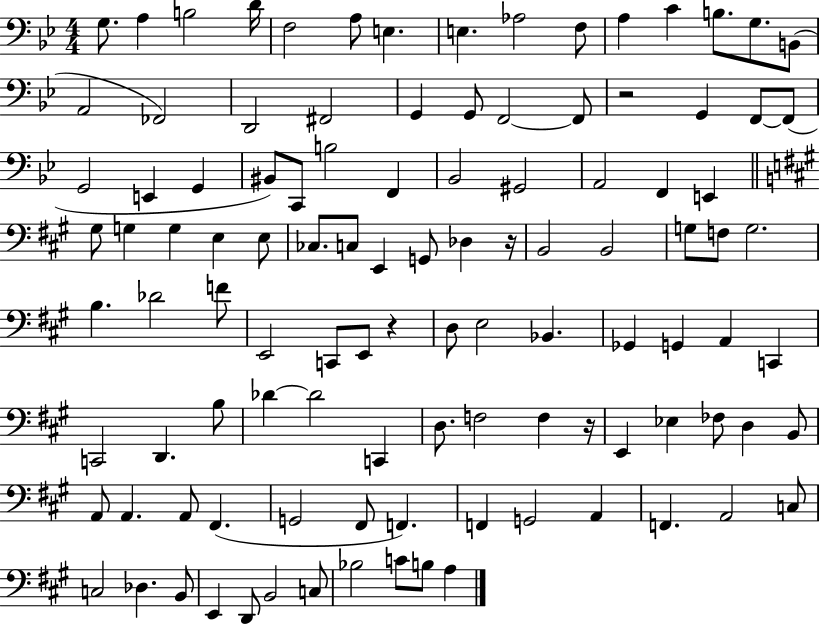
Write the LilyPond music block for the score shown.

{
  \clef bass
  \numericTimeSignature
  \time 4/4
  \key bes \major
  g8. a4 b2 d'16 | f2 a8 e4. | e4. aes2 f8 | a4 c'4 b8. g8. b,8( | \break a,2 fes,2) | d,2 fis,2 | g,4 g,8 f,2~ f,8 | r2 g,4 f,8~ f,8( | \break g,2 e,4 g,4 | bis,8) c,8 b2 f,4 | bes,2 gis,2 | a,2 f,4 e,4 | \break \bar "||" \break \key a \major gis8 g4 g4 e4 e8 | ces8. c8 e,4 g,8 des4 r16 | b,2 b,2 | g8 f8 g2. | \break b4. des'2 f'8 | e,2 c,8 e,8 r4 | d8 e2 bes,4. | ges,4 g,4 a,4 c,4 | \break c,2 d,4. b8 | des'4~ des'2 c,4 | d8. f2 f4 r16 | e,4 ees4 fes8 d4 b,8 | \break a,8 a,4. a,8 fis,4.( | g,2 fis,8 f,4.) | f,4 g,2 a,4 | f,4. a,2 c8 | \break c2 des4. b,8 | e,4 d,8 b,2 c8 | bes2 c'8 b8 a4 | \bar "|."
}